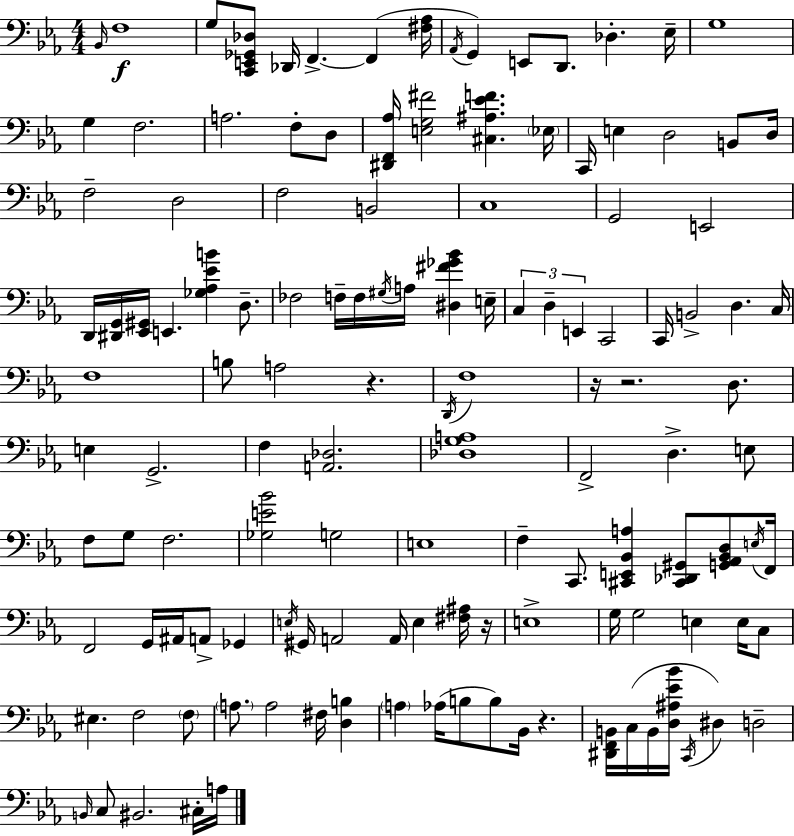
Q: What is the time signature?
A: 4/4